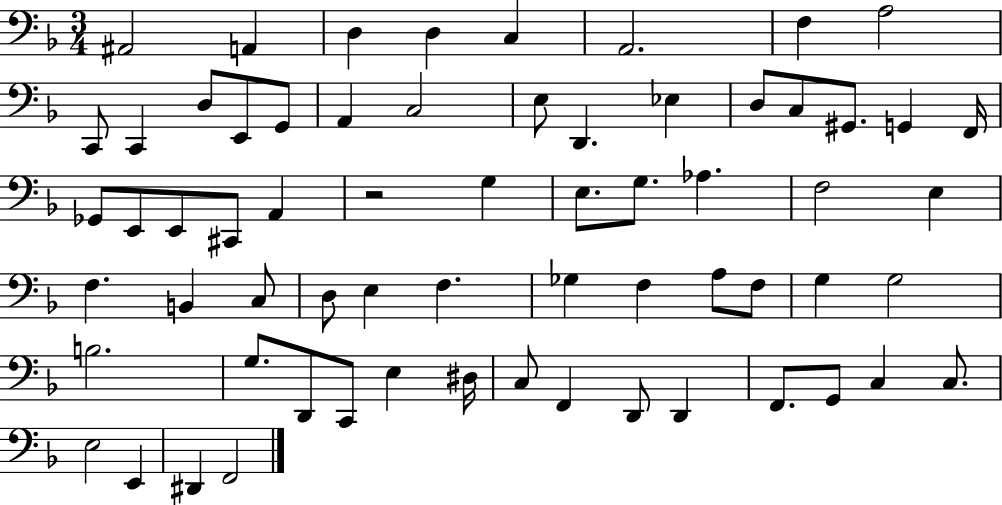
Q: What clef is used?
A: bass